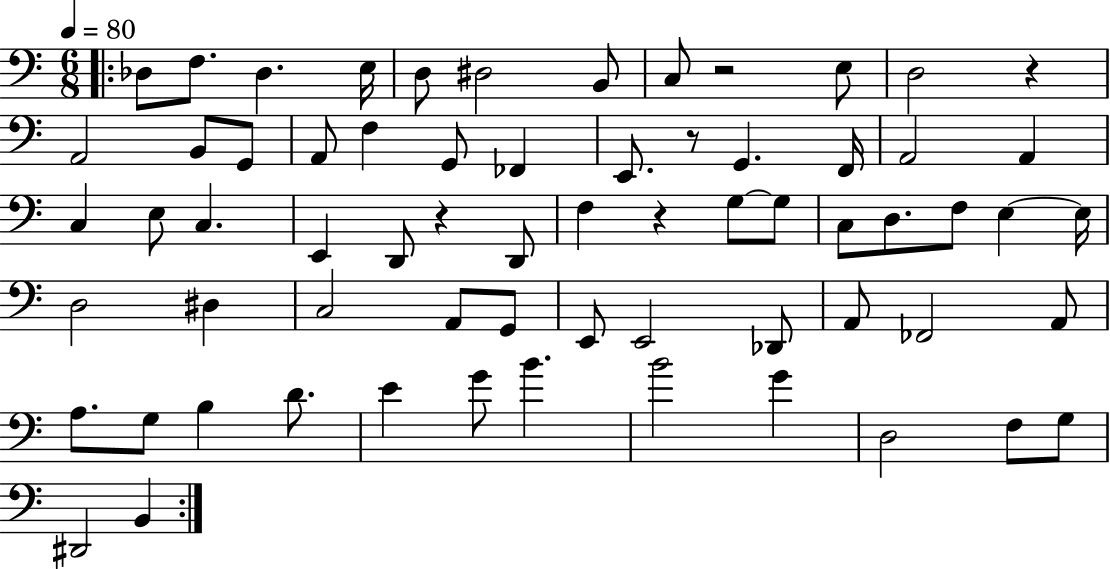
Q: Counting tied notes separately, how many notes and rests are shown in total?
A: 66